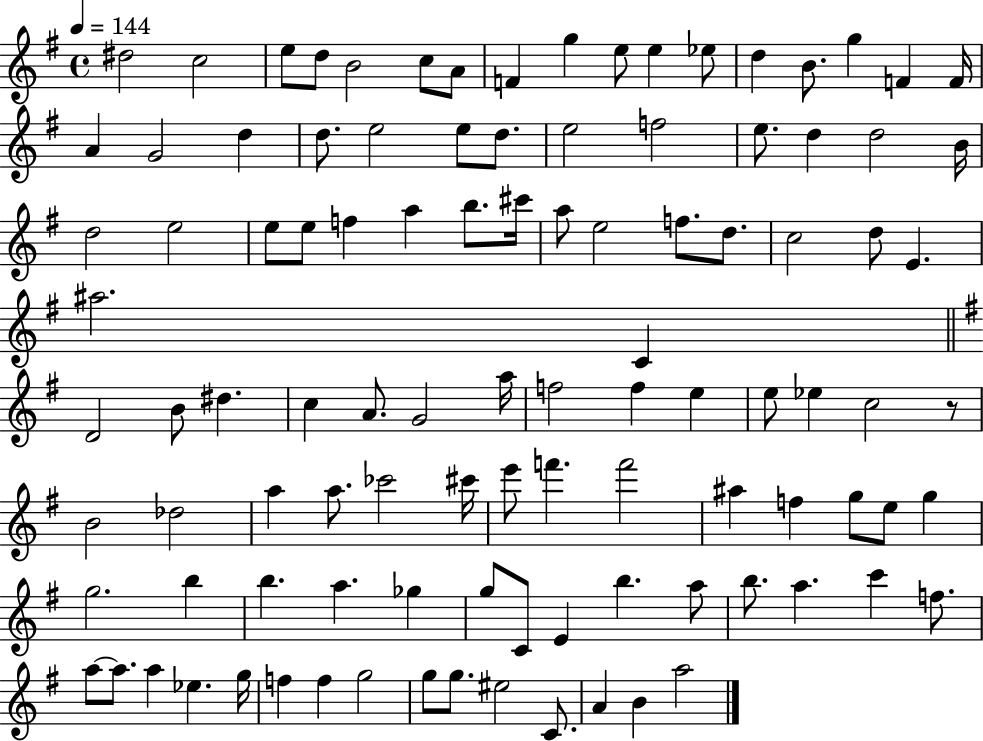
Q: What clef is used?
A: treble